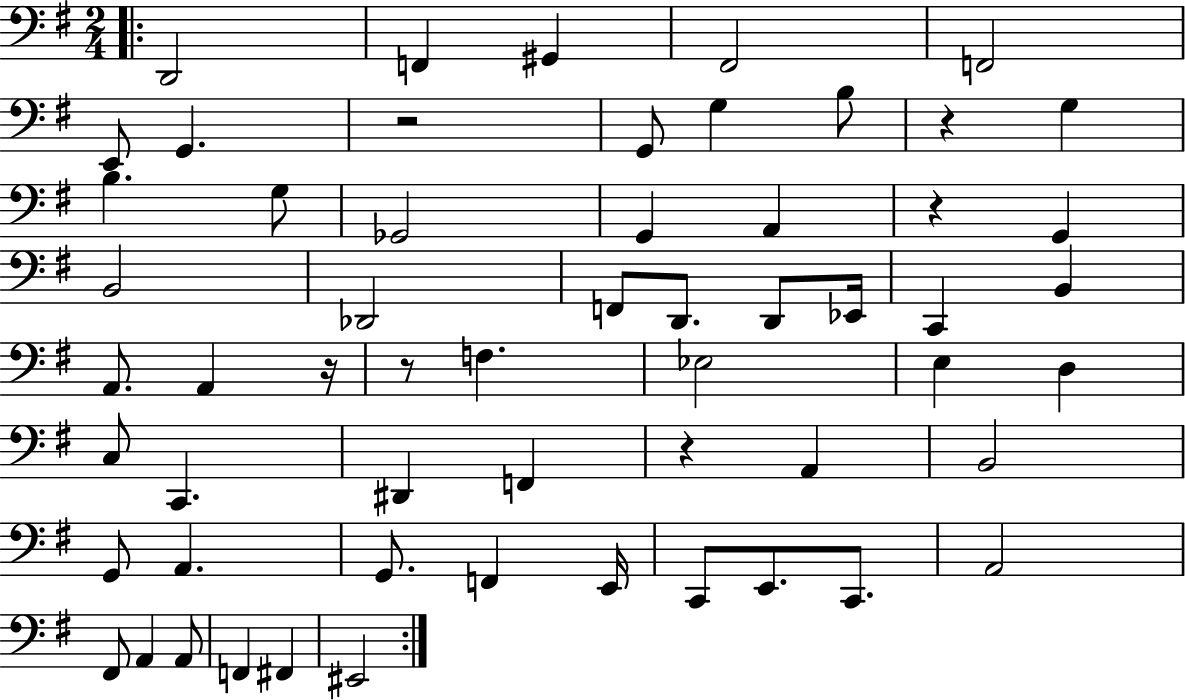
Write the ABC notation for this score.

X:1
T:
M:2/4
L:1/8
K:G clef=bass
|: D,,4 | =F,,2 ^G,,2 | F,,4 | =F,,4 |
E,, G,,3 | z4 | G,, G,2 B, | z2 G,2 |
B,3 G, | _G,,4 | G,,2 A,,2 | z2 G,,2 |
B,,4 | _D,,4 | =F,, D,,3/2 D,, _E,,/2 | C,,2 B,,2 |
A,,3/2 A,,2 z/2 | z =F,3 | _E,4 | E,2 D,2 |
C, C,,3 | ^D,,2 =F,,2 | z2 A,,2 | B,,4 |
G,, A,,3 | G,,3/2 =F,,2 E,,/2 | C,, E,,3/2 C,,3/2 | A,,4 |
F,, A,,2 A,, | =F,,2 ^F,,2 | ^E,,4 :|